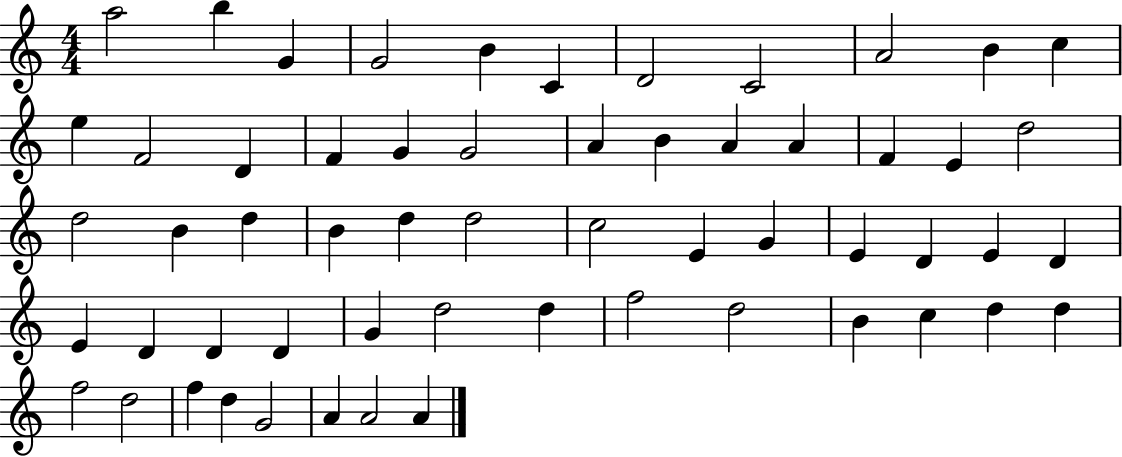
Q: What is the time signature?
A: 4/4